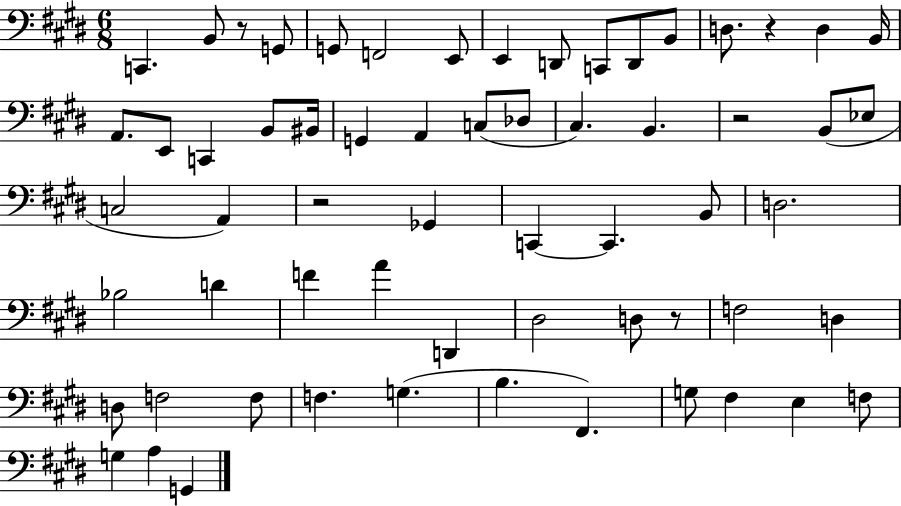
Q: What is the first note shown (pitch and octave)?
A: C2